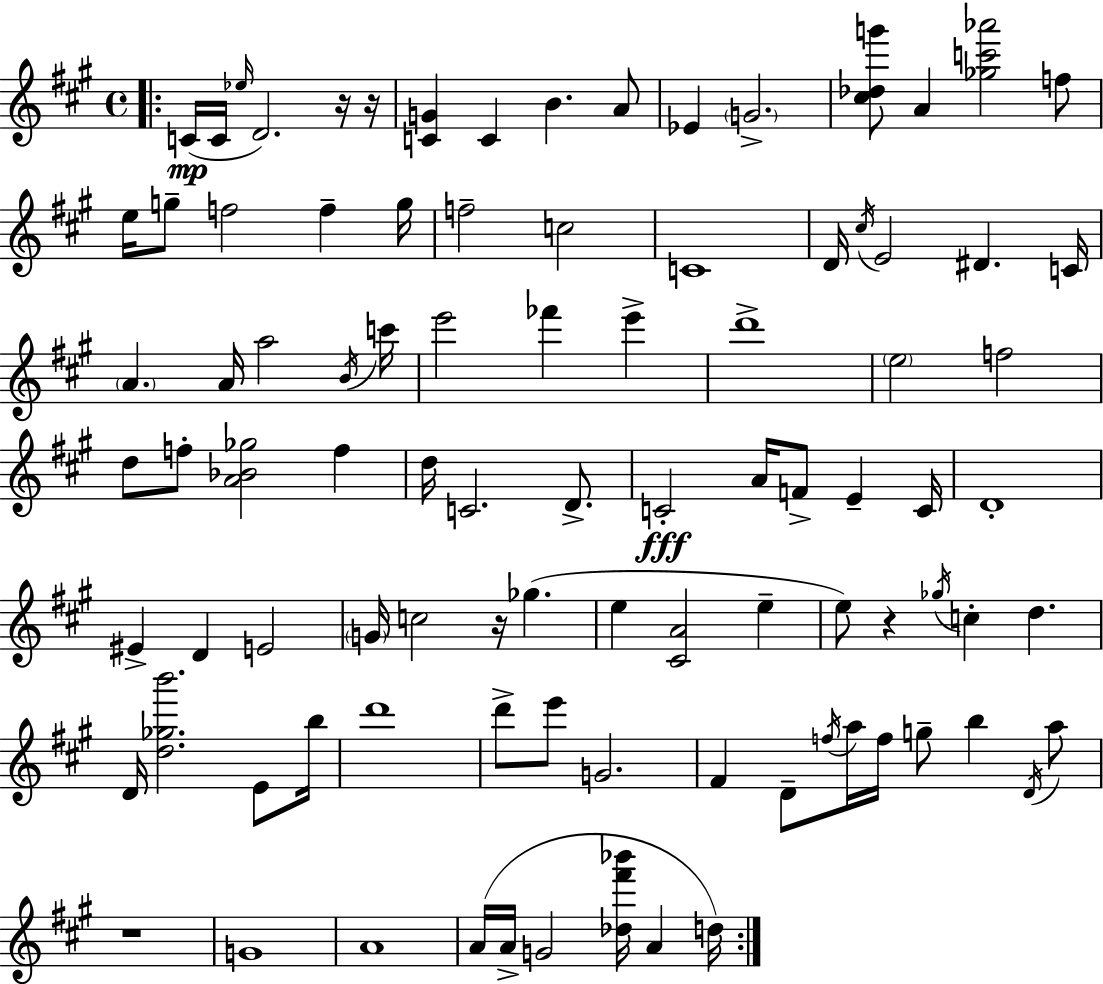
C4/s C4/s {Eb5/s} D4/h. R/s R/s [C4,G4]/q C4/q B4/q. A4/e Eb4/q G4/h. [C#5,Db5,G6]/e A4/q [Gb5,C6,Ab6]/h F5/e E5/s G5/e F5/h F5/q G5/s F5/h C5/h C4/w D4/s {C#5/s} E4/h D#4/q. C4/s A4/q. A4/s A5/h {B4/s} C6/s E6/h Fb6/q E6/q D6/w E5/h F5/h D5/e F5/e [A4,Bb4,Gb5]/h F5/q D5/s C4/h. D4/e. C4/h A4/s F4/e E4/q C4/s D4/w E#4/q D4/q E4/h G4/s C5/h R/s Gb5/q. E5/q [C#4,A4]/h E5/q E5/e R/q {Gb5/s} C5/q D5/q. D4/s [D5,Gb5,B6]/h. E4/e B5/s D6/w D6/e E6/e G4/h. F#4/q D4/e {F5/s} A5/s F5/s G5/e B5/q {D4/s} A5/e R/w G4/w A4/w A4/s A4/s G4/h [Db5,F#6,Bb6]/s A4/q D5/s